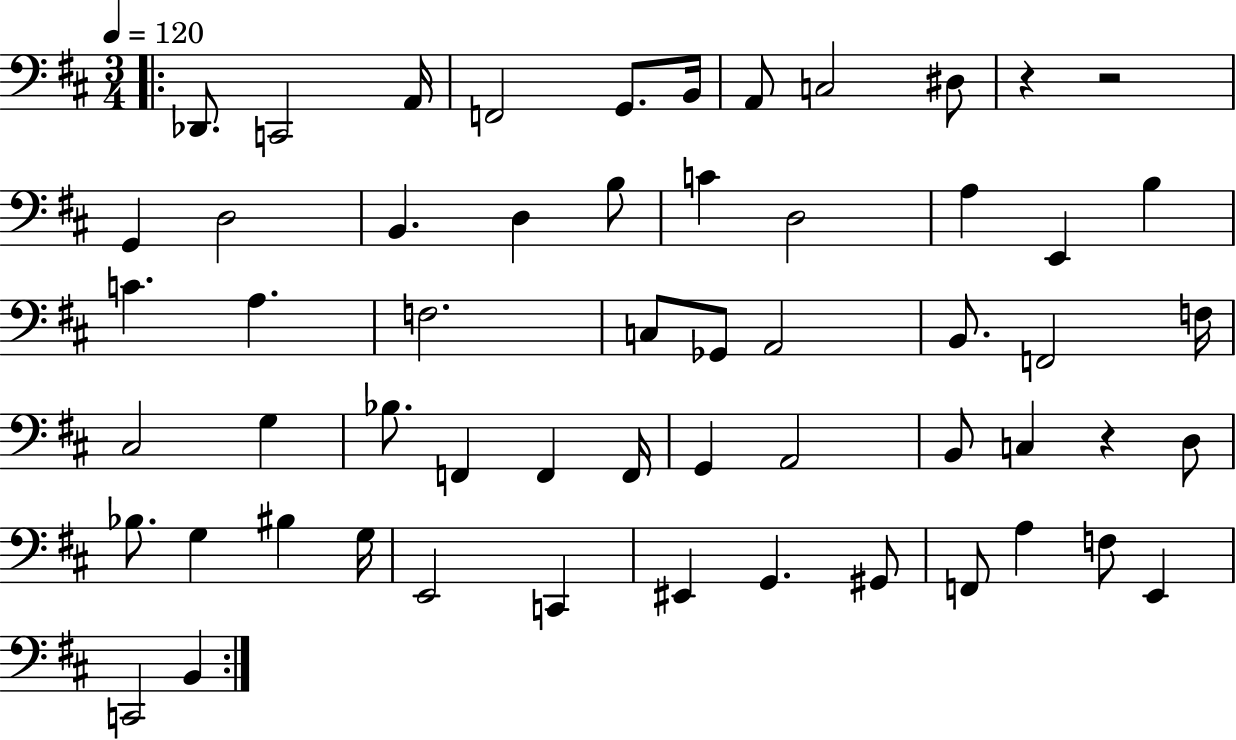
Db2/e. C2/h A2/s F2/h G2/e. B2/s A2/e C3/h D#3/e R/q R/h G2/q D3/h B2/q. D3/q B3/e C4/q D3/h A3/q E2/q B3/q C4/q. A3/q. F3/h. C3/e Gb2/e A2/h B2/e. F2/h F3/s C#3/h G3/q Bb3/e. F2/q F2/q F2/s G2/q A2/h B2/e C3/q R/q D3/e Bb3/e. G3/q B#3/q G3/s E2/h C2/q E#2/q G2/q. G#2/e F2/e A3/q F3/e E2/q C2/h B2/q